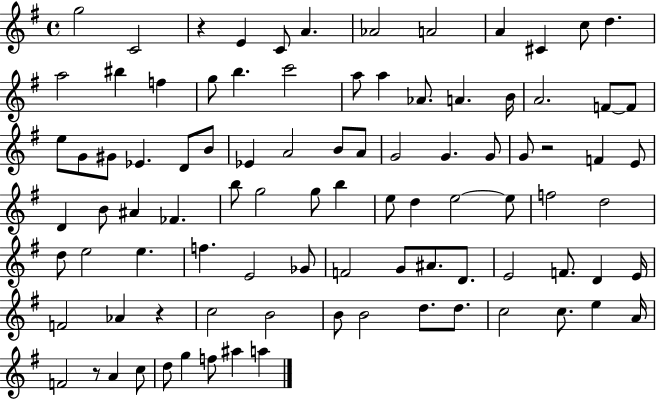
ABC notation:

X:1
T:
M:C
L:1/8
K:G
g4 C4 | z2 E2 C A3 | _A4 =A4 | A2 ^C2 =c d3 |
a4 ^b2 =f2 | g b3 c'4 | a a2 _A3/2 =A3 B/2 | A6 =F- =F |
e G ^G _E3 D B | _E2 A4 B A | G4 G3 G | G z4 =F2 E |
D2 B ^A2 _F3 | b g4 g b2 | e d2 e4- e | =f4 d4 |
d e4 e3 | =f3 E4 _G | =F4 G ^A3/2 D3/2 | E4 =F3/2 D2 E/2 |
=F4 _A2 z2 | c4 B4 | B B4 d3/2 d3/2 | c4 c3/2 e2 A/2 |
=F4 z A2 c | d g2 =f ^a2 =a2 |]